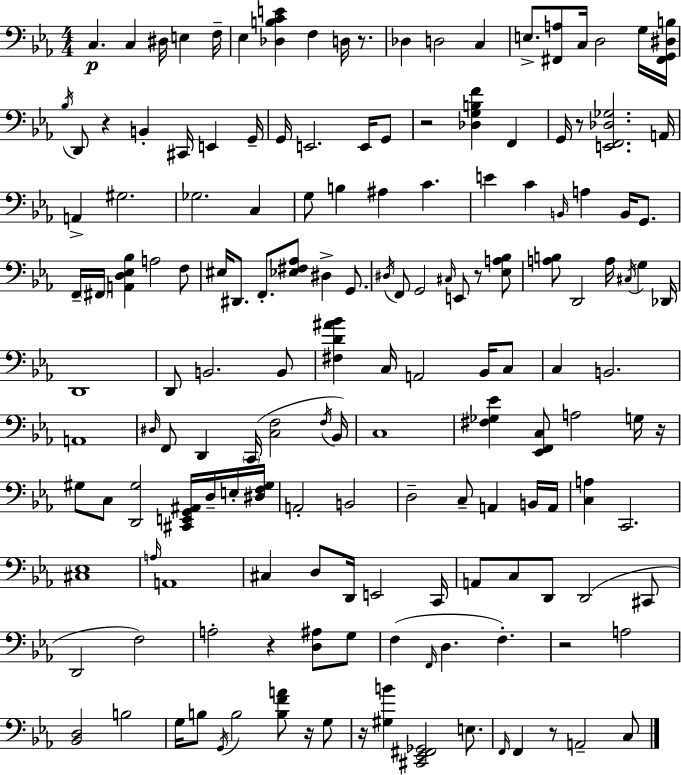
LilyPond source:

{
  \clef bass
  \numericTimeSignature
  \time 4/4
  \key c \minor
  c4.\p c4 dis16 e4 f16-- | ees4 <des b c' e'>4 f4 d16 r8. | des4 d2 c4 | e8.-> <fis, a>8 c16 d2 g16 <fis, g, dis b>16 | \break \acciaccatura { bes16 } d,8 r4 b,4-. cis,16 e,4 g,16-- | g,16 e,2. e,16 g,8 | r2 <des g b f'>4 f,4 | g,16 r8 <e, f, des ges>2. a,16 | \break a,4-> gis2. | ges2. c4 | g8 b4 ais4 c'4. | e'4 c'4 \grace { b,16 } a4 b,16 g,8. | \break f,16-- \parenthesize fis,16 <a, d ees bes>4 a2 f8 | eis16 dis,8. f,8.-. <ees fis aes>8 dis4-> g,8. | \acciaccatura { dis16 } f,8 g,2 \grace { cis16 } e,8 r8 <ees a bes>8 | <a b>8 d,2 a16 \acciaccatura { cis16 } g4 des,16 | \break d,1 | d,8 b,2. b,8 | <fis d' ais' bes'>4 c16 a,2 bes,16 c8 | c4 b,2. | \break a,1 | \grace { dis16 } f,8 d,4 \parenthesize c,16( <c f>2 \acciaccatura { f16 }) bes,16 | c1 | <fis ges ees'>4 <ees, f, c>8 a2 g16 r16 | \break gis8 c8 <d, gis>2 <cis, e, g, ais,>16 d16-- e16-. <dis f gis>16 | a,2-. b,2 | d2-- c8-- a,4 b,16 a,16 | <c a>4 c,2. | \break <cis ees>1 | \grace { a16 } a,1 | cis4 d8 d,16 e,2 c,16 | a,8 c8 d,8 d,2( cis,8 | \break d,2 f2) | a2-. r4 <d ais>8 g8 | f4( \grace { f,16 } d4. f4.-.) | r2 a2 | \break <bes, d>2 b2 | g16 b8 \acciaccatura { g,16 } b2 <b f' a'>8 r16 g8 | r16 <gis b'>4 <cis, ees, fis, ges,>2 e8. | \grace { f,16 } f,4 r8 a,2-- c8 | \break \bar "|."
}